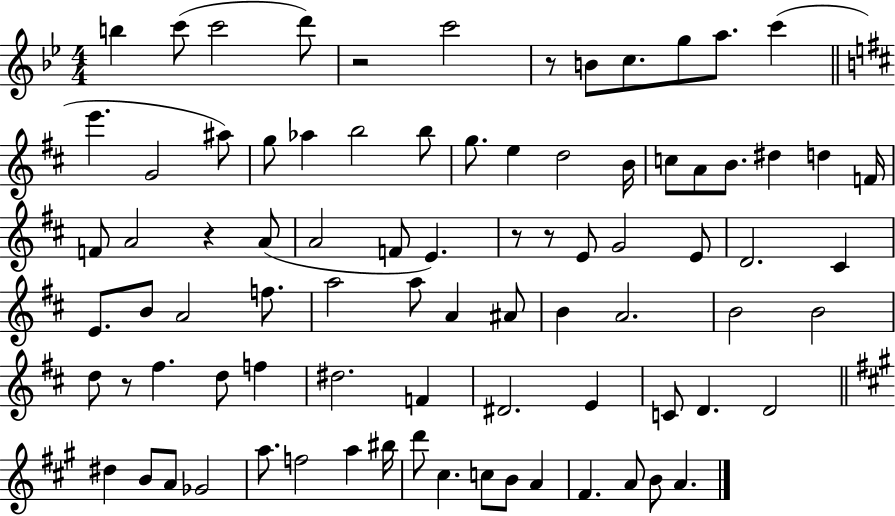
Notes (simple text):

B5/q C6/e C6/h D6/e R/h C6/h R/e B4/e C5/e. G5/e A5/e. C6/q E6/q. G4/h A#5/e G5/e Ab5/q B5/h B5/e G5/e. E5/q D5/h B4/s C5/e A4/e B4/e. D#5/q D5/q F4/s F4/e A4/h R/q A4/e A4/h F4/e E4/q. R/e R/e E4/e G4/h E4/e D4/h. C#4/q E4/e. B4/e A4/h F5/e. A5/h A5/e A4/q A#4/e B4/q A4/h. B4/h B4/h D5/e R/e F#5/q. D5/e F5/q D#5/h. F4/q D#4/h. E4/q C4/e D4/q. D4/h D#5/q B4/e A4/e Gb4/h A5/e. F5/h A5/q B#5/s D6/e C#5/q. C5/e B4/e A4/q F#4/q. A4/e B4/e A4/q.